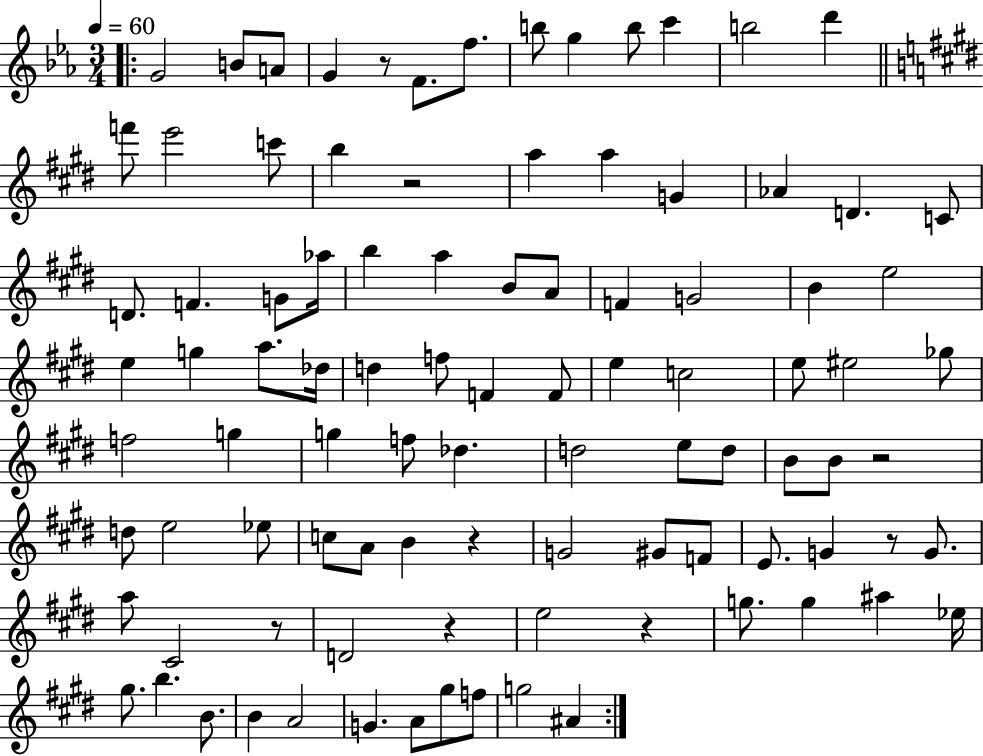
{
  \clef treble
  \numericTimeSignature
  \time 3/4
  \key ees \major
  \tempo 4 = 60
  \repeat volta 2 { \bar ".|:" g'2 b'8 a'8 | g'4 r8 f'8. f''8. | b''8 g''4 b''8 c'''4 | b''2 d'''4 | \break \bar "||" \break \key e \major f'''8 e'''2 c'''8 | b''4 r2 | a''4 a''4 g'4 | aes'4 d'4. c'8 | \break d'8. f'4. g'8 aes''16 | b''4 a''4 b'8 a'8 | f'4 g'2 | b'4 e''2 | \break e''4 g''4 a''8. des''16 | d''4 f''8 f'4 f'8 | e''4 c''2 | e''8 eis''2 ges''8 | \break f''2 g''4 | g''4 f''8 des''4. | d''2 e''8 d''8 | b'8 b'8 r2 | \break d''8 e''2 ees''8 | c''8 a'8 b'4 r4 | g'2 gis'8 f'8 | e'8. g'4 r8 g'8. | \break a''8 cis'2 r8 | d'2 r4 | e''2 r4 | g''8. g''4 ais''4 ees''16 | \break gis''8. b''4. b'8. | b'4 a'2 | g'4. a'8 gis''8 f''8 | g''2 ais'4 | \break }
}